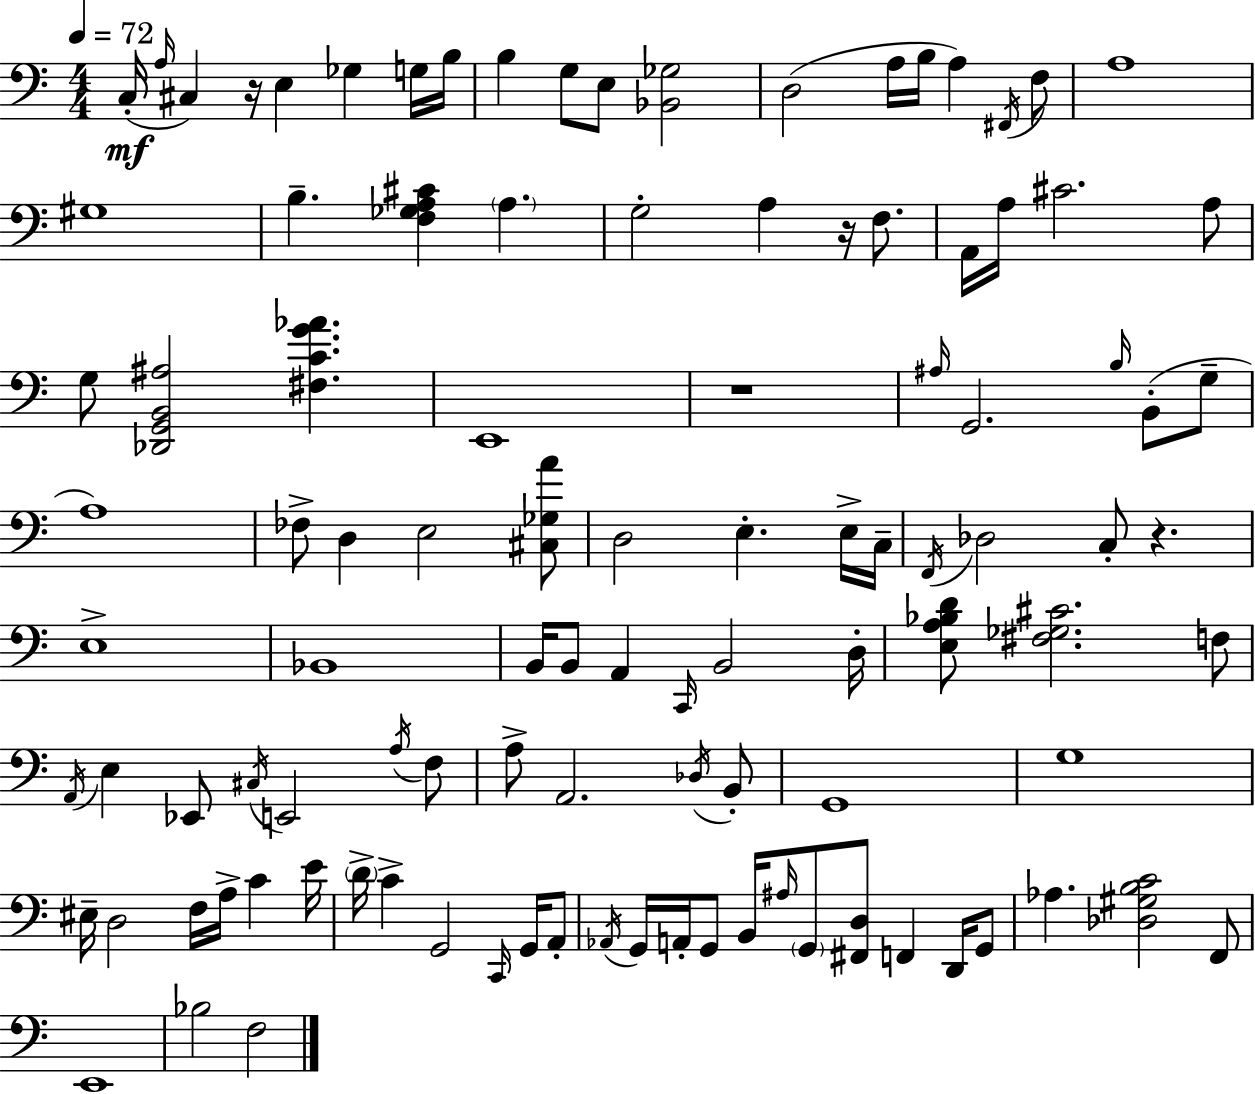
{
  \clef bass
  \numericTimeSignature
  \time 4/4
  \key c \major
  \tempo 4 = 72
  c16-.(\mf \grace { a16 } cis4) r16 e4 ges4 g16 b16 | b4 g8 e8 <bes, ges>2 | d2( a16 b16 a4) \acciaccatura { fis,16 } f8 | a1 | \break gis1 | b4.-- <f ges a cis'>4 \parenthesize a4. | g2-. a4 r16 f8. | a,16 a16 cis'2. a8 | \break g8 <des, g, b, ais>2 <fis c' g' aes'>4. | e,1 | r1 | \grace { ais16 } g,2. \grace { b16 } b,8-.( g8-- | \break a1) | fes8-> d4 e2 <cis ges a'>8 | d2 e4.-. e16-> c16-- | \acciaccatura { f,16 } des2 c8-. r4. | \break e1-> | bes,1 | b,16 b,8 a,4 \grace { c,16 } b,2 d16-. | <e a bes d'>8 <fis ges cis'>2. f8 | \break \acciaccatura { a,16 } e4 ees,8 \acciaccatura { cis16 } e,2 \acciaccatura { a16 } f8 | a8-> a,2. \acciaccatura { des16 } b,8-. | g,1 | g1 | \break eis16-- d2 f16 a16-> c'4 e'16 | \parenthesize d'16-> c'4-> g,2 \grace { c,16 } g,16 a,8-. | \acciaccatura { aes,16 } g,16 a,16-. g,8 b,16 \grace { ais16 } \parenthesize g,8 <fis, d>8 f,4 d,16 g,8 | aes4. <des gis b c'>2 f,8 | \break e,1 | bes2 f2 | \bar "|."
}